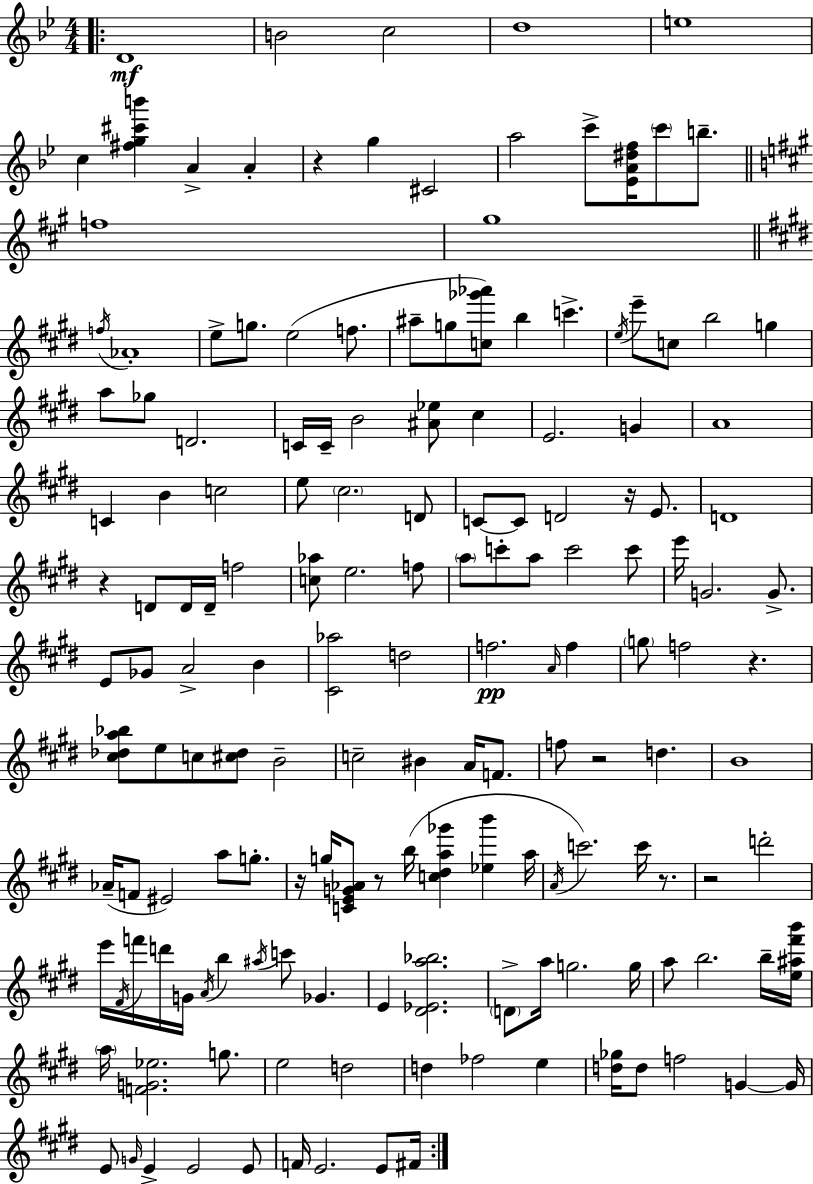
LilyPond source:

{
  \clef treble
  \numericTimeSignature
  \time 4/4
  \key g \minor
  \repeat volta 2 { \bar ".|:" d'1\mf | b'2 c''2 | d''1 | e''1 | \break c''4 <fis'' g'' cis''' b'''>4 a'4-> a'4-. | r4 g''4 cis'2 | a''2 c'''8-> <ees' a' dis'' f''>16 \parenthesize c'''8 b''8.-- | \bar "||" \break \key a \major f''1 | gis''1 | \bar "||" \break \key e \major \acciaccatura { f''16 } aes'1-. | e''8-> g''8. e''2( f''8. | ais''8-- g''8 <c'' ges''' aes'''>8) b''4 c'''4.-> | \acciaccatura { e''16 } e'''8-- c''8 b''2 g''4 | \break a''8 ges''8 d'2. | c'16 c'16-- b'2 <ais' ees''>8 cis''4 | e'2. g'4 | a'1 | \break c'4 b'4 c''2 | e''8 \parenthesize cis''2. d'8 | c'8~ c'8 d'2 r16 e'8. | d'1 | \break r4 d'8 d'16 d'16-- f''2 | <c'' aes''>8 e''2. f''8 | \parenthesize a''8 c'''8-. a''8 c'''2 c'''8 | e'''16 g'2. g'8.-> | \break e'8 ges'8 a'2-> b'4 | <cis' aes''>2 d''2 | f''2.\pp \grace { a'16 } f''4 | \parenthesize g''8 f''2 r4. | \break <cis'' des'' a'' bes''>8 e''8 c''8 <cis'' des''>8 b'2-- | c''2-- bis'4 a'16 f'8. | f''8 r2 d''4. | b'1 | \break aes'16--( f'8 eis'2) a''8 g''8.-. | r16 g''16 <c' e' g' aes'>8 r8 b''16( <c'' dis'' a'' ges'''>4 <ees'' b'''>4 a''16 | \acciaccatura { a'16 }) c'''2. c'''16 r8. | r2 d'''2-. | \break e'''16 \acciaccatura { fis'16 } f'''16 d'''16 g'16 \acciaccatura { a'16 } b''4 \acciaccatura { ais''16 } c'''8 ges'4. | e'4 <dis' ees' a'' bes''>2. | \parenthesize d'8-> a''16 g''2. g''16 | a''8 b''2. b''16-- <e'' ais'' fis''' b'''>16 | \break \parenthesize a''16 <f' g' ees''>2. g''8. | e''2 d''2 | d''4 fes''2 e''4 | <d'' ges''>16 d''8 f''2 g'4~ g'16 | \break e'8 \grace { g'16 } e'4-> e'2 e'8 | f'16 e'2. e'8 fis'16 | }
}